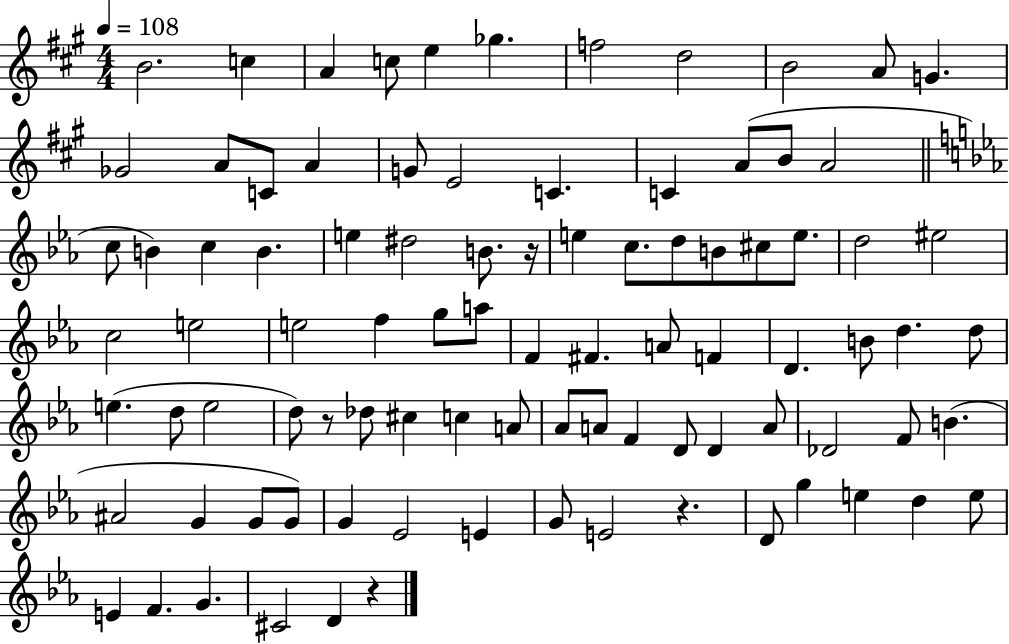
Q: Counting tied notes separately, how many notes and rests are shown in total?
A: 91